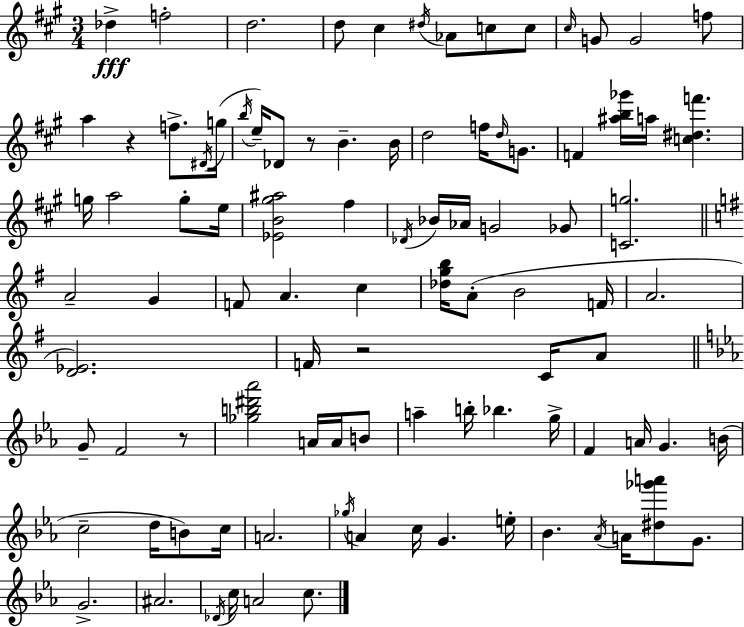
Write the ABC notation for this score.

X:1
T:
M:3/4
L:1/8
K:A
!fff!!accent!_d2 .=f4 | d6 | d c2 {/^d/2} _A =c =c | {c/2} =G =G4 =f |
a2 z2 !accent!=f3/2 {/^D/2} (=g/2 | {/b/2} !tenuto!e/2) _D z !tenuto!B3 B/2 | d4 =f/2 {d/2} =G3/2 | =F2 [^ab_g']/2 =a/2 [=c^d=f']3 |
=g/2 a4 .=g e/2 | [_EBg^a]4 f2 | {/_D/2} _B/2 _A/2 =G4 _G | [=C=g]6 ||
K:G
!tenuto!A4 G2 | =F A3 c2 | [_dgb]/2 (.A B4 =F/2 | A6 |
[D_E]6) | =F/2 z4 C/2 A ||
K:Eb
!tenuto!G F4 z | [_g=b^d'a']4 =A/2 =A/2 =B | !tenuto!=a2 .=b/2 _b3 !accent!g/2 | F2 =A/2 G3 (=B/2 |
!tenuto!c4 d/2 =B) c/2 | =A6 | {/_g/2} =A2 c/2 =G3 .=e/2 | B3 {/A/2} =A/2 [^d_g'=a'] =G3/2 |
!accent!G6 | ^A6 | {/_D/2} c/2 =A4 c3/2 |]